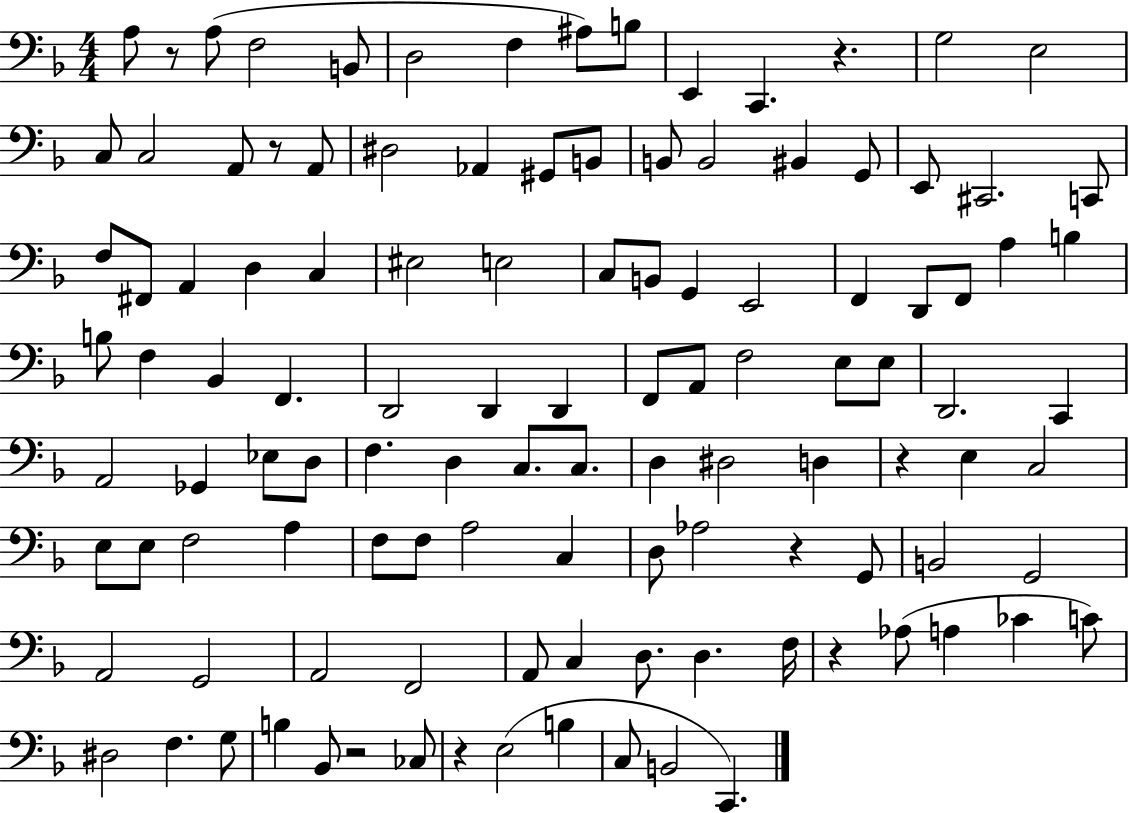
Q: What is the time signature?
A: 4/4